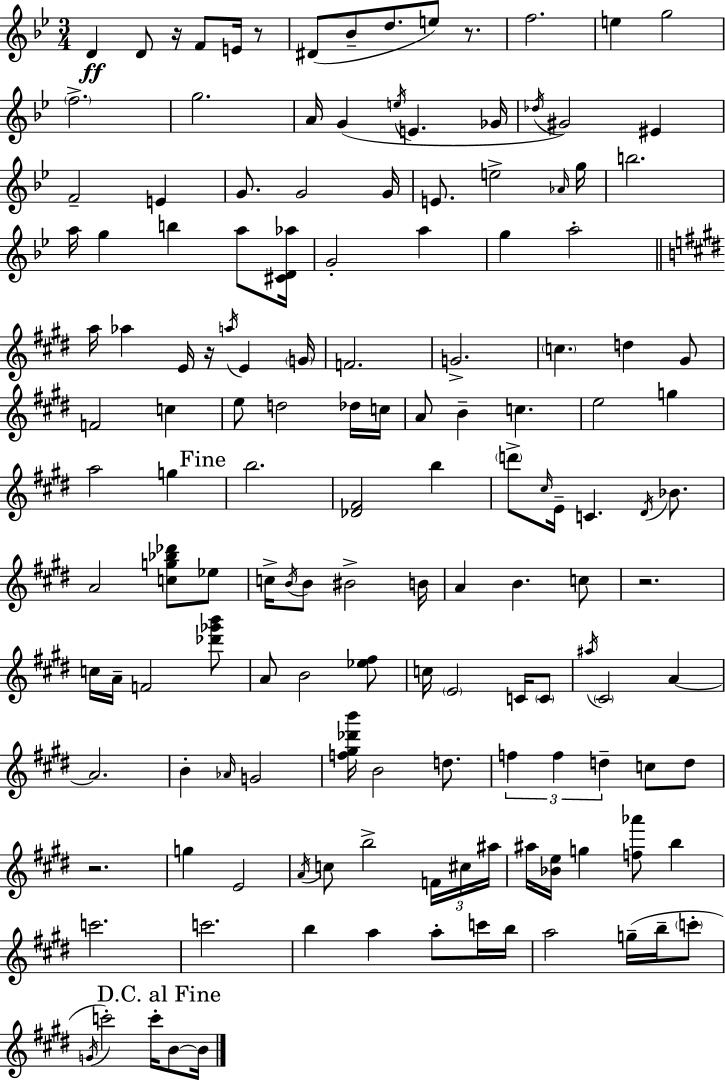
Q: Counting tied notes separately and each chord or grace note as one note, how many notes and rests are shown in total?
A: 145